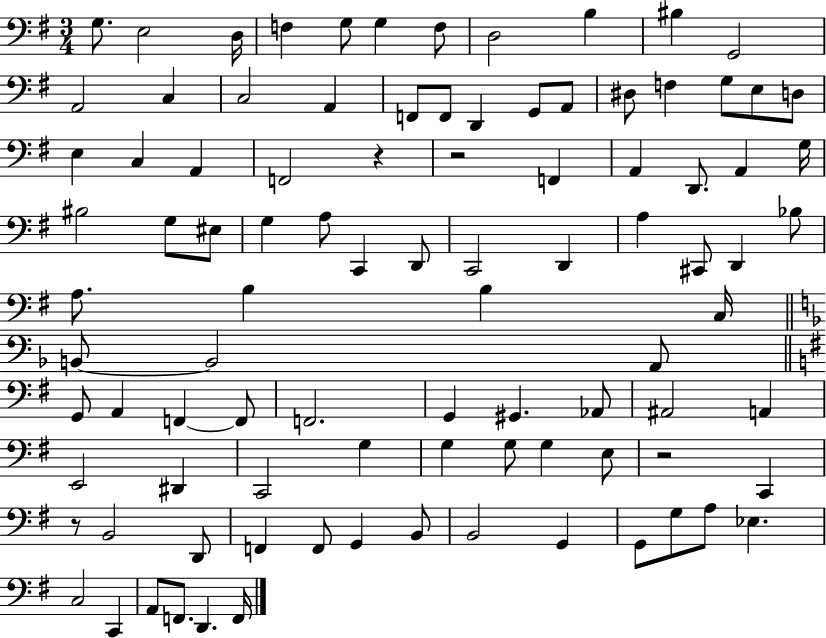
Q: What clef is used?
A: bass